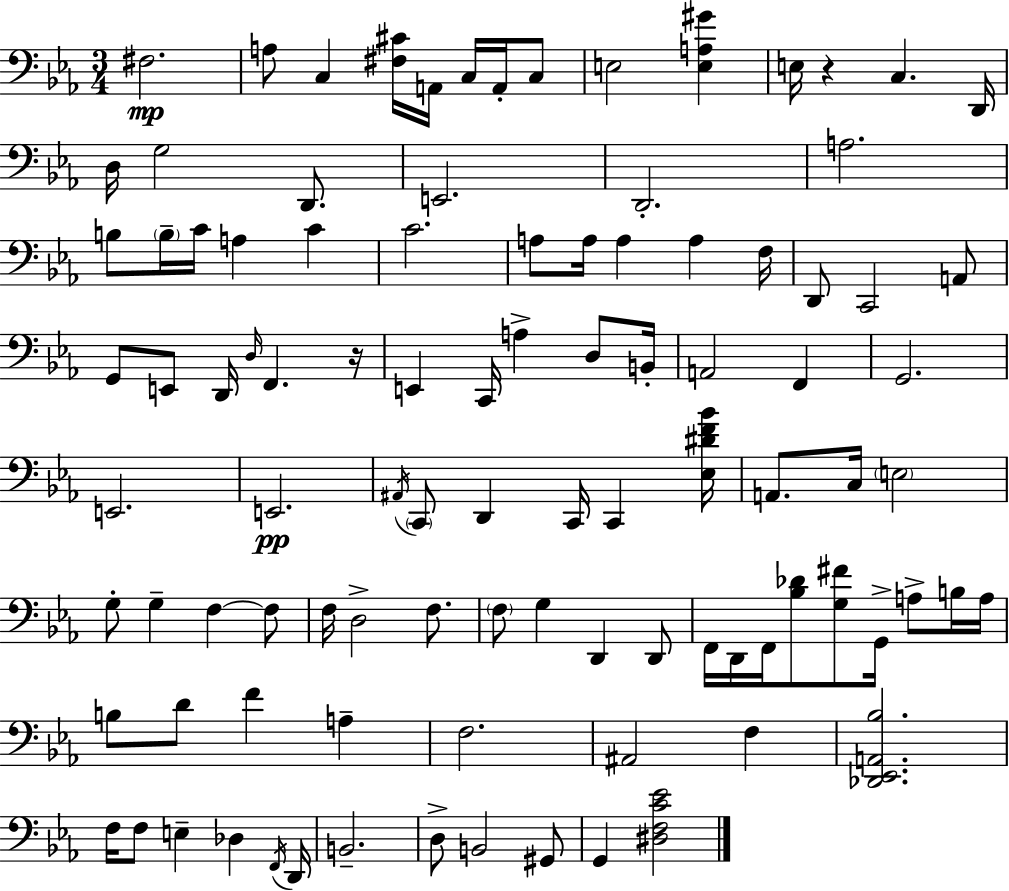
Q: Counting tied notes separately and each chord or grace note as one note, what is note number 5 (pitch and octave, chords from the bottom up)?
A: A2